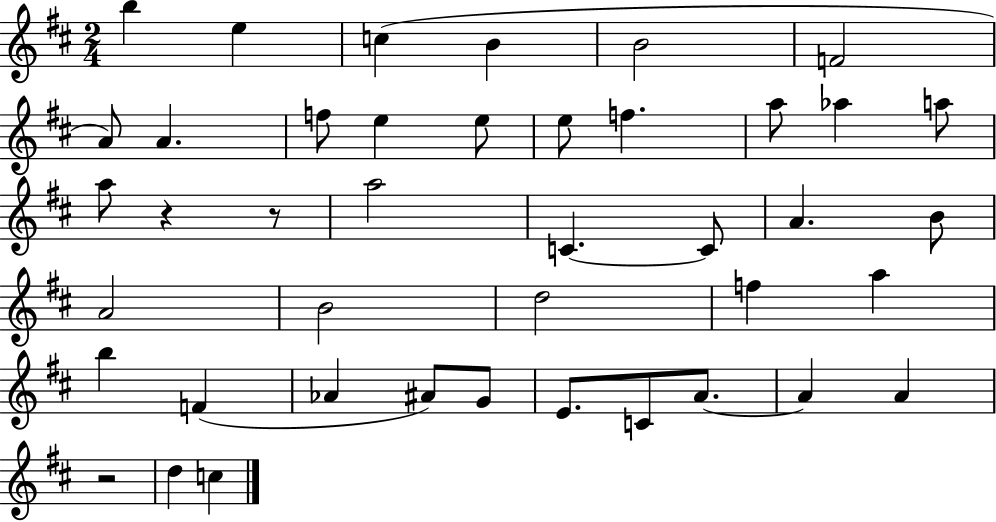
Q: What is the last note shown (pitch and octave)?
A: C5